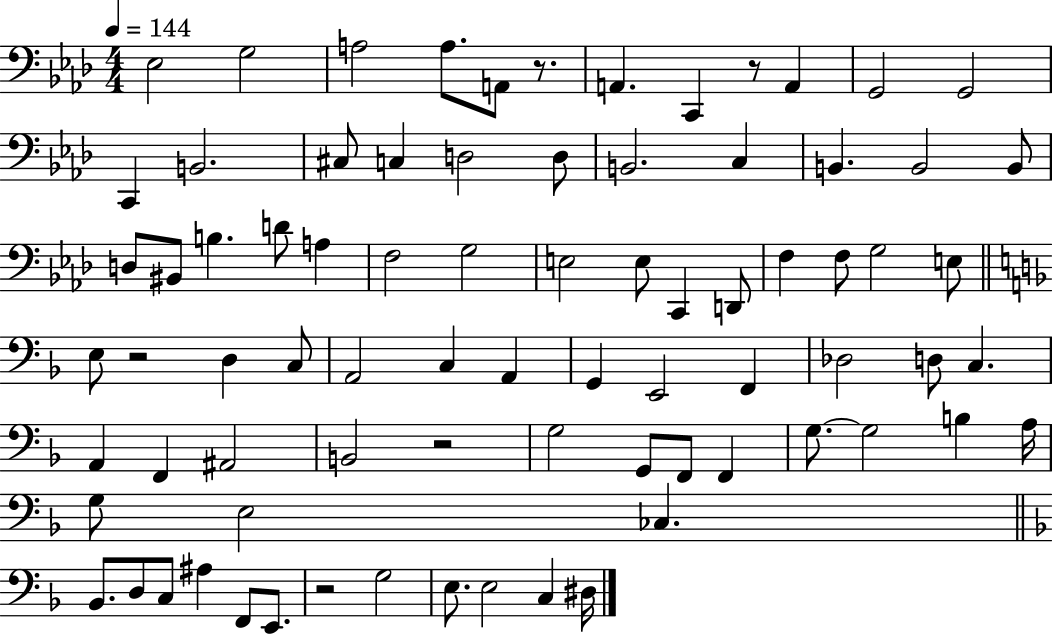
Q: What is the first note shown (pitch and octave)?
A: Eb3